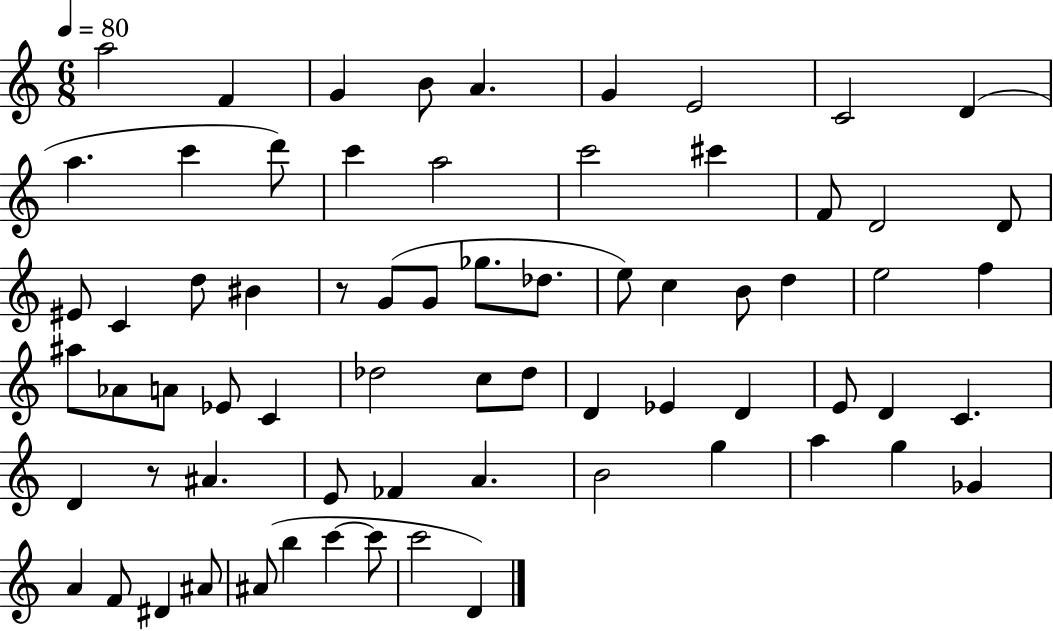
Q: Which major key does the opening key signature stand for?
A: C major